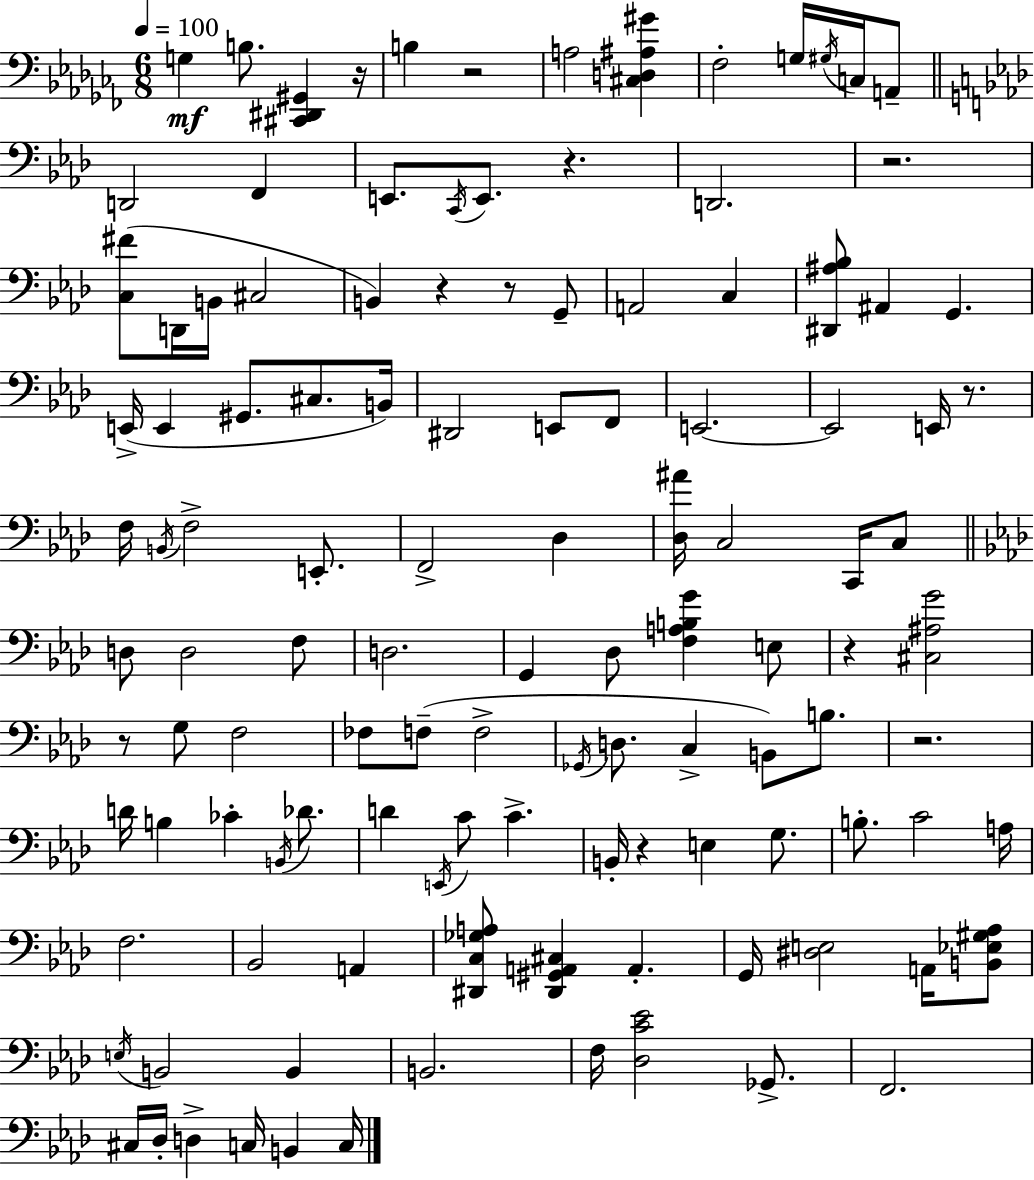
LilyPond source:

{
  \clef bass
  \numericTimeSignature
  \time 6/8
  \key aes \minor
  \tempo 4 = 100
  g4\mf b8. <cis, dis, gis,>4 r16 | b4 r2 | a2 <cis d ais gis'>4 | fes2-. g16 \acciaccatura { gis16 } c16 a,8-- | \break \bar "||" \break \key aes \major d,2 f,4 | e,8. \acciaccatura { c,16 } e,8. r4. | d,2. | r2. | \break <c fis'>8( d,16 b,16 cis2 | b,4) r4 r8 g,8-- | a,2 c4 | <dis, ais bes>8 ais,4 g,4. | \break e,16->( e,4 gis,8. cis8. b,16) | dis,2 e,8 f,8 | e,2.~ | e,2 e,16 r8. | \break f16 \acciaccatura { b,16 } f2-> e,8.-. | f,2-> des4 | <des ais'>16 c2 c,16 c8 | \bar "||" \break \key aes \major d8 d2 f8 | d2. | g,4 des8 <f a b g'>4 e8 | r4 <cis ais g'>2 | \break r8 g8 f2 | fes8 f8--( f2-> | \acciaccatura { ges,16 } d8. c4-> b,8) b8. | r2. | \break d'16 b4 ces'4-. \acciaccatura { b,16 } des'8. | d'4 \acciaccatura { e,16 } c'8 c'4.-> | b,16-. r4 e4 g8. | b8.-. c'2 a16 | \break f2. | bes,2 a,4 | <dis, c ges a>8 <dis, gis, a, cis>4 a,4.-. | g,16 <dis e>2 a,16 <b, ees gis aes>8 | \break \acciaccatura { e16 } b,2 b,4 | b,2. | f16 <des c' ees'>2 ges,8.-> | f,2. | \break cis16 des16-. d4-> c16 b,4 c16 | \bar "|."
}